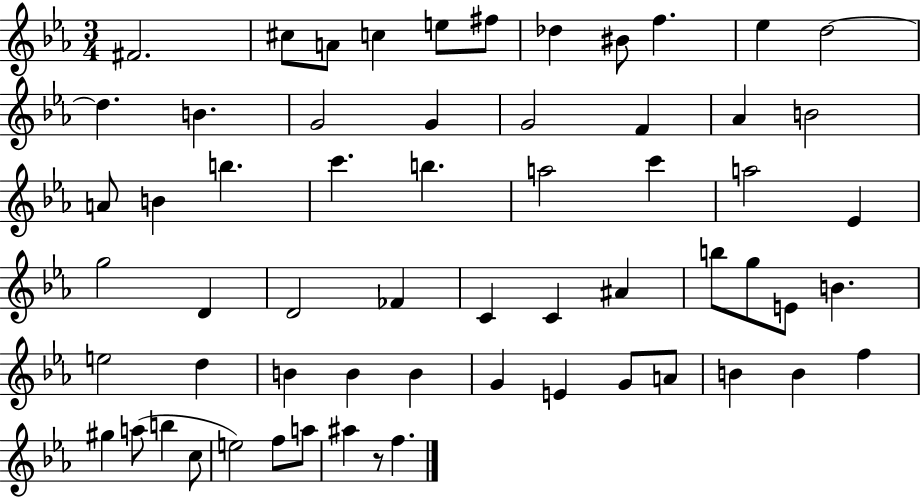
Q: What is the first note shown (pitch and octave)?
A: F#4